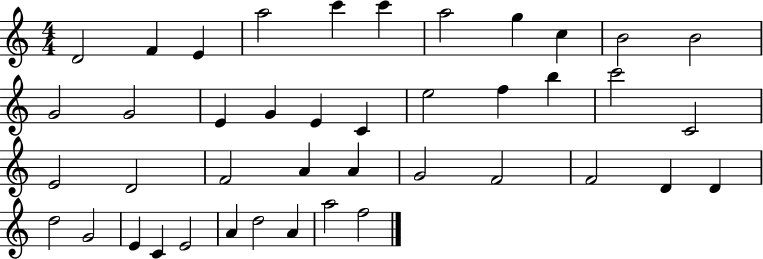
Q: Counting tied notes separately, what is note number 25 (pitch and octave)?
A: F4